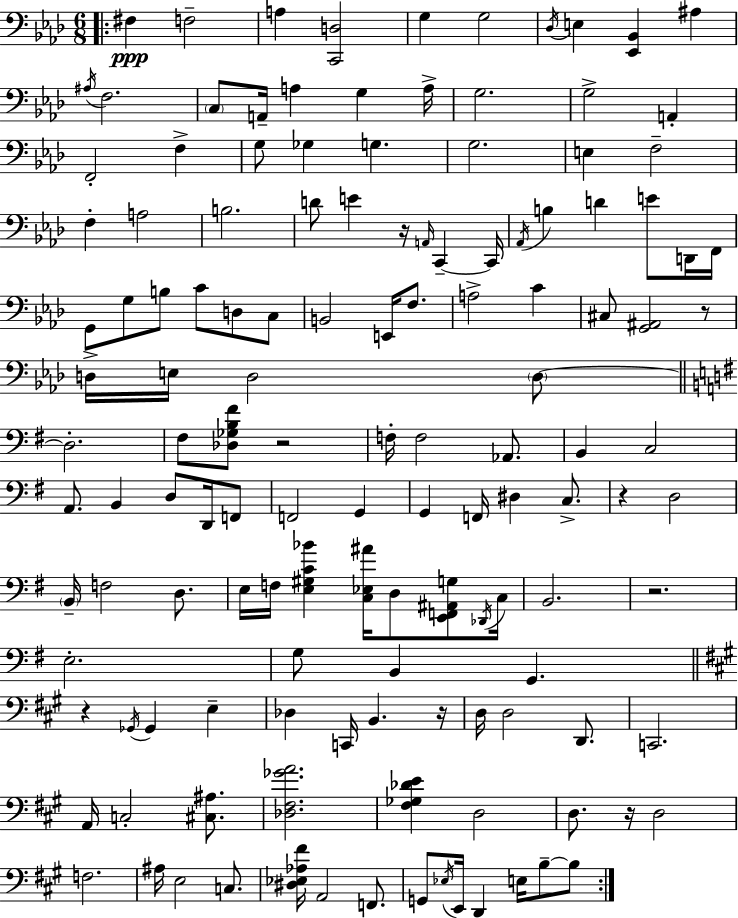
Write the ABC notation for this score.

X:1
T:
M:6/8
L:1/8
K:Ab clef=bass
|: !ppp!^F,2 !tenuto!=F,4 | =A,2 [C,,=D,]4 | G,2 G,4 | {/D,/2} =E,2 [_E,,B,,]2 ^A,2 |
{/^A,/2} F,6 | C, !tenuto!=A,,/2 =A,2 G,2 !accent!=A,/2 | G,6 | !accent!G,4 .=A,,2 |
.F,,4 !accent!F,2 | G, _G,2 =G,3 | G,6 | =E,2 !tenuto!F,4 |
.F,2 =A,4 | =B,6 | =D =E2 z/2 {=A,,/2} !tenuto!C,,2- C,,/2 | {/A,,/2} =B,2 =D2 =E =D,,/2 F,,/2 |
G,, G, =B, C =D, C, | =B,,4 =E,,/2 F,3/2 | !accent!=A,4 C2 | ^C, [G,,^A,,]4 z |
!accent!=D,/2 =E,/2 =D,4 =D,- ||
K:Em clef=bass
.D,6 | F, [_D,_G,B,F] z4 | .=F,/2 =F,4 _A,,3/2 | B,,2 C,4 |
A,,3/2 B,,2 D, D,,/2 =F,, | =F,,4 G,,2 | G,,2 =F,,/2 ^D,2 !accent!C,3/2 | z2 D,4 |
!tenuto!B,,/2 =F,4 D,3/2 | E,/2 =F,/2 [E,^G,C_B]2 [C,_E,^A]/2 D, [=E,,=F,,^A,,=G,] {/_D,,/2} C,/2 | B,,6 | z6 |
.E,6 | G, B,,2 G,,3 ||
K:A clef=bass
z2 {/_G,,/2} _G,,2 !tenuto!E,2 | _D,2 =C,,/2 B,,3 z/2 | D,/2 D,4 D,,3/2 | =C,,6 |
A,,/2 .=C,4 [^C,^A,]3/2 | [_D,F,_GA]6 | [F,_G,_DE]2 =D,4 | D,3/2 z/2 D,4 |
=F,6 | ^A,/2 E,4 =C,3/2 | [^D,_E,_A,F]/2 =A,,4 =F,,3/2 | =G,, {/_E,/2} =E,,/2 D,,2 =E,/2 !tenuto!B,- B, :|